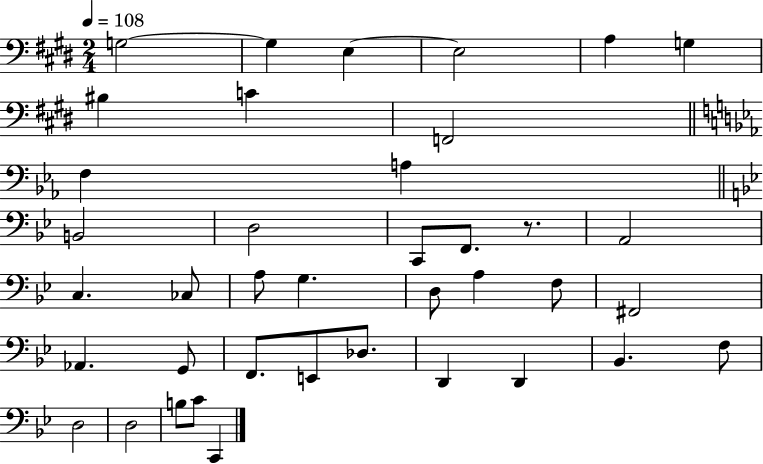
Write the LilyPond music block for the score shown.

{
  \clef bass
  \numericTimeSignature
  \time 2/4
  \key e \major
  \tempo 4 = 108
  g2~ | g4 e4~ | e2 | a4 g4 | \break bis4 c'4 | f,2 | \bar "||" \break \key ees \major f4 a4 | \bar "||" \break \key bes \major b,2 | d2 | c,8 f,8. r8. | a,2 | \break c4. ces8 | a8 g4. | d8 a4 f8 | fis,2 | \break aes,4. g,8 | f,8. e,8 des8. | d,4 d,4 | bes,4. f8 | \break d2 | d2 | b8 c'8 c,4 | \bar "|."
}